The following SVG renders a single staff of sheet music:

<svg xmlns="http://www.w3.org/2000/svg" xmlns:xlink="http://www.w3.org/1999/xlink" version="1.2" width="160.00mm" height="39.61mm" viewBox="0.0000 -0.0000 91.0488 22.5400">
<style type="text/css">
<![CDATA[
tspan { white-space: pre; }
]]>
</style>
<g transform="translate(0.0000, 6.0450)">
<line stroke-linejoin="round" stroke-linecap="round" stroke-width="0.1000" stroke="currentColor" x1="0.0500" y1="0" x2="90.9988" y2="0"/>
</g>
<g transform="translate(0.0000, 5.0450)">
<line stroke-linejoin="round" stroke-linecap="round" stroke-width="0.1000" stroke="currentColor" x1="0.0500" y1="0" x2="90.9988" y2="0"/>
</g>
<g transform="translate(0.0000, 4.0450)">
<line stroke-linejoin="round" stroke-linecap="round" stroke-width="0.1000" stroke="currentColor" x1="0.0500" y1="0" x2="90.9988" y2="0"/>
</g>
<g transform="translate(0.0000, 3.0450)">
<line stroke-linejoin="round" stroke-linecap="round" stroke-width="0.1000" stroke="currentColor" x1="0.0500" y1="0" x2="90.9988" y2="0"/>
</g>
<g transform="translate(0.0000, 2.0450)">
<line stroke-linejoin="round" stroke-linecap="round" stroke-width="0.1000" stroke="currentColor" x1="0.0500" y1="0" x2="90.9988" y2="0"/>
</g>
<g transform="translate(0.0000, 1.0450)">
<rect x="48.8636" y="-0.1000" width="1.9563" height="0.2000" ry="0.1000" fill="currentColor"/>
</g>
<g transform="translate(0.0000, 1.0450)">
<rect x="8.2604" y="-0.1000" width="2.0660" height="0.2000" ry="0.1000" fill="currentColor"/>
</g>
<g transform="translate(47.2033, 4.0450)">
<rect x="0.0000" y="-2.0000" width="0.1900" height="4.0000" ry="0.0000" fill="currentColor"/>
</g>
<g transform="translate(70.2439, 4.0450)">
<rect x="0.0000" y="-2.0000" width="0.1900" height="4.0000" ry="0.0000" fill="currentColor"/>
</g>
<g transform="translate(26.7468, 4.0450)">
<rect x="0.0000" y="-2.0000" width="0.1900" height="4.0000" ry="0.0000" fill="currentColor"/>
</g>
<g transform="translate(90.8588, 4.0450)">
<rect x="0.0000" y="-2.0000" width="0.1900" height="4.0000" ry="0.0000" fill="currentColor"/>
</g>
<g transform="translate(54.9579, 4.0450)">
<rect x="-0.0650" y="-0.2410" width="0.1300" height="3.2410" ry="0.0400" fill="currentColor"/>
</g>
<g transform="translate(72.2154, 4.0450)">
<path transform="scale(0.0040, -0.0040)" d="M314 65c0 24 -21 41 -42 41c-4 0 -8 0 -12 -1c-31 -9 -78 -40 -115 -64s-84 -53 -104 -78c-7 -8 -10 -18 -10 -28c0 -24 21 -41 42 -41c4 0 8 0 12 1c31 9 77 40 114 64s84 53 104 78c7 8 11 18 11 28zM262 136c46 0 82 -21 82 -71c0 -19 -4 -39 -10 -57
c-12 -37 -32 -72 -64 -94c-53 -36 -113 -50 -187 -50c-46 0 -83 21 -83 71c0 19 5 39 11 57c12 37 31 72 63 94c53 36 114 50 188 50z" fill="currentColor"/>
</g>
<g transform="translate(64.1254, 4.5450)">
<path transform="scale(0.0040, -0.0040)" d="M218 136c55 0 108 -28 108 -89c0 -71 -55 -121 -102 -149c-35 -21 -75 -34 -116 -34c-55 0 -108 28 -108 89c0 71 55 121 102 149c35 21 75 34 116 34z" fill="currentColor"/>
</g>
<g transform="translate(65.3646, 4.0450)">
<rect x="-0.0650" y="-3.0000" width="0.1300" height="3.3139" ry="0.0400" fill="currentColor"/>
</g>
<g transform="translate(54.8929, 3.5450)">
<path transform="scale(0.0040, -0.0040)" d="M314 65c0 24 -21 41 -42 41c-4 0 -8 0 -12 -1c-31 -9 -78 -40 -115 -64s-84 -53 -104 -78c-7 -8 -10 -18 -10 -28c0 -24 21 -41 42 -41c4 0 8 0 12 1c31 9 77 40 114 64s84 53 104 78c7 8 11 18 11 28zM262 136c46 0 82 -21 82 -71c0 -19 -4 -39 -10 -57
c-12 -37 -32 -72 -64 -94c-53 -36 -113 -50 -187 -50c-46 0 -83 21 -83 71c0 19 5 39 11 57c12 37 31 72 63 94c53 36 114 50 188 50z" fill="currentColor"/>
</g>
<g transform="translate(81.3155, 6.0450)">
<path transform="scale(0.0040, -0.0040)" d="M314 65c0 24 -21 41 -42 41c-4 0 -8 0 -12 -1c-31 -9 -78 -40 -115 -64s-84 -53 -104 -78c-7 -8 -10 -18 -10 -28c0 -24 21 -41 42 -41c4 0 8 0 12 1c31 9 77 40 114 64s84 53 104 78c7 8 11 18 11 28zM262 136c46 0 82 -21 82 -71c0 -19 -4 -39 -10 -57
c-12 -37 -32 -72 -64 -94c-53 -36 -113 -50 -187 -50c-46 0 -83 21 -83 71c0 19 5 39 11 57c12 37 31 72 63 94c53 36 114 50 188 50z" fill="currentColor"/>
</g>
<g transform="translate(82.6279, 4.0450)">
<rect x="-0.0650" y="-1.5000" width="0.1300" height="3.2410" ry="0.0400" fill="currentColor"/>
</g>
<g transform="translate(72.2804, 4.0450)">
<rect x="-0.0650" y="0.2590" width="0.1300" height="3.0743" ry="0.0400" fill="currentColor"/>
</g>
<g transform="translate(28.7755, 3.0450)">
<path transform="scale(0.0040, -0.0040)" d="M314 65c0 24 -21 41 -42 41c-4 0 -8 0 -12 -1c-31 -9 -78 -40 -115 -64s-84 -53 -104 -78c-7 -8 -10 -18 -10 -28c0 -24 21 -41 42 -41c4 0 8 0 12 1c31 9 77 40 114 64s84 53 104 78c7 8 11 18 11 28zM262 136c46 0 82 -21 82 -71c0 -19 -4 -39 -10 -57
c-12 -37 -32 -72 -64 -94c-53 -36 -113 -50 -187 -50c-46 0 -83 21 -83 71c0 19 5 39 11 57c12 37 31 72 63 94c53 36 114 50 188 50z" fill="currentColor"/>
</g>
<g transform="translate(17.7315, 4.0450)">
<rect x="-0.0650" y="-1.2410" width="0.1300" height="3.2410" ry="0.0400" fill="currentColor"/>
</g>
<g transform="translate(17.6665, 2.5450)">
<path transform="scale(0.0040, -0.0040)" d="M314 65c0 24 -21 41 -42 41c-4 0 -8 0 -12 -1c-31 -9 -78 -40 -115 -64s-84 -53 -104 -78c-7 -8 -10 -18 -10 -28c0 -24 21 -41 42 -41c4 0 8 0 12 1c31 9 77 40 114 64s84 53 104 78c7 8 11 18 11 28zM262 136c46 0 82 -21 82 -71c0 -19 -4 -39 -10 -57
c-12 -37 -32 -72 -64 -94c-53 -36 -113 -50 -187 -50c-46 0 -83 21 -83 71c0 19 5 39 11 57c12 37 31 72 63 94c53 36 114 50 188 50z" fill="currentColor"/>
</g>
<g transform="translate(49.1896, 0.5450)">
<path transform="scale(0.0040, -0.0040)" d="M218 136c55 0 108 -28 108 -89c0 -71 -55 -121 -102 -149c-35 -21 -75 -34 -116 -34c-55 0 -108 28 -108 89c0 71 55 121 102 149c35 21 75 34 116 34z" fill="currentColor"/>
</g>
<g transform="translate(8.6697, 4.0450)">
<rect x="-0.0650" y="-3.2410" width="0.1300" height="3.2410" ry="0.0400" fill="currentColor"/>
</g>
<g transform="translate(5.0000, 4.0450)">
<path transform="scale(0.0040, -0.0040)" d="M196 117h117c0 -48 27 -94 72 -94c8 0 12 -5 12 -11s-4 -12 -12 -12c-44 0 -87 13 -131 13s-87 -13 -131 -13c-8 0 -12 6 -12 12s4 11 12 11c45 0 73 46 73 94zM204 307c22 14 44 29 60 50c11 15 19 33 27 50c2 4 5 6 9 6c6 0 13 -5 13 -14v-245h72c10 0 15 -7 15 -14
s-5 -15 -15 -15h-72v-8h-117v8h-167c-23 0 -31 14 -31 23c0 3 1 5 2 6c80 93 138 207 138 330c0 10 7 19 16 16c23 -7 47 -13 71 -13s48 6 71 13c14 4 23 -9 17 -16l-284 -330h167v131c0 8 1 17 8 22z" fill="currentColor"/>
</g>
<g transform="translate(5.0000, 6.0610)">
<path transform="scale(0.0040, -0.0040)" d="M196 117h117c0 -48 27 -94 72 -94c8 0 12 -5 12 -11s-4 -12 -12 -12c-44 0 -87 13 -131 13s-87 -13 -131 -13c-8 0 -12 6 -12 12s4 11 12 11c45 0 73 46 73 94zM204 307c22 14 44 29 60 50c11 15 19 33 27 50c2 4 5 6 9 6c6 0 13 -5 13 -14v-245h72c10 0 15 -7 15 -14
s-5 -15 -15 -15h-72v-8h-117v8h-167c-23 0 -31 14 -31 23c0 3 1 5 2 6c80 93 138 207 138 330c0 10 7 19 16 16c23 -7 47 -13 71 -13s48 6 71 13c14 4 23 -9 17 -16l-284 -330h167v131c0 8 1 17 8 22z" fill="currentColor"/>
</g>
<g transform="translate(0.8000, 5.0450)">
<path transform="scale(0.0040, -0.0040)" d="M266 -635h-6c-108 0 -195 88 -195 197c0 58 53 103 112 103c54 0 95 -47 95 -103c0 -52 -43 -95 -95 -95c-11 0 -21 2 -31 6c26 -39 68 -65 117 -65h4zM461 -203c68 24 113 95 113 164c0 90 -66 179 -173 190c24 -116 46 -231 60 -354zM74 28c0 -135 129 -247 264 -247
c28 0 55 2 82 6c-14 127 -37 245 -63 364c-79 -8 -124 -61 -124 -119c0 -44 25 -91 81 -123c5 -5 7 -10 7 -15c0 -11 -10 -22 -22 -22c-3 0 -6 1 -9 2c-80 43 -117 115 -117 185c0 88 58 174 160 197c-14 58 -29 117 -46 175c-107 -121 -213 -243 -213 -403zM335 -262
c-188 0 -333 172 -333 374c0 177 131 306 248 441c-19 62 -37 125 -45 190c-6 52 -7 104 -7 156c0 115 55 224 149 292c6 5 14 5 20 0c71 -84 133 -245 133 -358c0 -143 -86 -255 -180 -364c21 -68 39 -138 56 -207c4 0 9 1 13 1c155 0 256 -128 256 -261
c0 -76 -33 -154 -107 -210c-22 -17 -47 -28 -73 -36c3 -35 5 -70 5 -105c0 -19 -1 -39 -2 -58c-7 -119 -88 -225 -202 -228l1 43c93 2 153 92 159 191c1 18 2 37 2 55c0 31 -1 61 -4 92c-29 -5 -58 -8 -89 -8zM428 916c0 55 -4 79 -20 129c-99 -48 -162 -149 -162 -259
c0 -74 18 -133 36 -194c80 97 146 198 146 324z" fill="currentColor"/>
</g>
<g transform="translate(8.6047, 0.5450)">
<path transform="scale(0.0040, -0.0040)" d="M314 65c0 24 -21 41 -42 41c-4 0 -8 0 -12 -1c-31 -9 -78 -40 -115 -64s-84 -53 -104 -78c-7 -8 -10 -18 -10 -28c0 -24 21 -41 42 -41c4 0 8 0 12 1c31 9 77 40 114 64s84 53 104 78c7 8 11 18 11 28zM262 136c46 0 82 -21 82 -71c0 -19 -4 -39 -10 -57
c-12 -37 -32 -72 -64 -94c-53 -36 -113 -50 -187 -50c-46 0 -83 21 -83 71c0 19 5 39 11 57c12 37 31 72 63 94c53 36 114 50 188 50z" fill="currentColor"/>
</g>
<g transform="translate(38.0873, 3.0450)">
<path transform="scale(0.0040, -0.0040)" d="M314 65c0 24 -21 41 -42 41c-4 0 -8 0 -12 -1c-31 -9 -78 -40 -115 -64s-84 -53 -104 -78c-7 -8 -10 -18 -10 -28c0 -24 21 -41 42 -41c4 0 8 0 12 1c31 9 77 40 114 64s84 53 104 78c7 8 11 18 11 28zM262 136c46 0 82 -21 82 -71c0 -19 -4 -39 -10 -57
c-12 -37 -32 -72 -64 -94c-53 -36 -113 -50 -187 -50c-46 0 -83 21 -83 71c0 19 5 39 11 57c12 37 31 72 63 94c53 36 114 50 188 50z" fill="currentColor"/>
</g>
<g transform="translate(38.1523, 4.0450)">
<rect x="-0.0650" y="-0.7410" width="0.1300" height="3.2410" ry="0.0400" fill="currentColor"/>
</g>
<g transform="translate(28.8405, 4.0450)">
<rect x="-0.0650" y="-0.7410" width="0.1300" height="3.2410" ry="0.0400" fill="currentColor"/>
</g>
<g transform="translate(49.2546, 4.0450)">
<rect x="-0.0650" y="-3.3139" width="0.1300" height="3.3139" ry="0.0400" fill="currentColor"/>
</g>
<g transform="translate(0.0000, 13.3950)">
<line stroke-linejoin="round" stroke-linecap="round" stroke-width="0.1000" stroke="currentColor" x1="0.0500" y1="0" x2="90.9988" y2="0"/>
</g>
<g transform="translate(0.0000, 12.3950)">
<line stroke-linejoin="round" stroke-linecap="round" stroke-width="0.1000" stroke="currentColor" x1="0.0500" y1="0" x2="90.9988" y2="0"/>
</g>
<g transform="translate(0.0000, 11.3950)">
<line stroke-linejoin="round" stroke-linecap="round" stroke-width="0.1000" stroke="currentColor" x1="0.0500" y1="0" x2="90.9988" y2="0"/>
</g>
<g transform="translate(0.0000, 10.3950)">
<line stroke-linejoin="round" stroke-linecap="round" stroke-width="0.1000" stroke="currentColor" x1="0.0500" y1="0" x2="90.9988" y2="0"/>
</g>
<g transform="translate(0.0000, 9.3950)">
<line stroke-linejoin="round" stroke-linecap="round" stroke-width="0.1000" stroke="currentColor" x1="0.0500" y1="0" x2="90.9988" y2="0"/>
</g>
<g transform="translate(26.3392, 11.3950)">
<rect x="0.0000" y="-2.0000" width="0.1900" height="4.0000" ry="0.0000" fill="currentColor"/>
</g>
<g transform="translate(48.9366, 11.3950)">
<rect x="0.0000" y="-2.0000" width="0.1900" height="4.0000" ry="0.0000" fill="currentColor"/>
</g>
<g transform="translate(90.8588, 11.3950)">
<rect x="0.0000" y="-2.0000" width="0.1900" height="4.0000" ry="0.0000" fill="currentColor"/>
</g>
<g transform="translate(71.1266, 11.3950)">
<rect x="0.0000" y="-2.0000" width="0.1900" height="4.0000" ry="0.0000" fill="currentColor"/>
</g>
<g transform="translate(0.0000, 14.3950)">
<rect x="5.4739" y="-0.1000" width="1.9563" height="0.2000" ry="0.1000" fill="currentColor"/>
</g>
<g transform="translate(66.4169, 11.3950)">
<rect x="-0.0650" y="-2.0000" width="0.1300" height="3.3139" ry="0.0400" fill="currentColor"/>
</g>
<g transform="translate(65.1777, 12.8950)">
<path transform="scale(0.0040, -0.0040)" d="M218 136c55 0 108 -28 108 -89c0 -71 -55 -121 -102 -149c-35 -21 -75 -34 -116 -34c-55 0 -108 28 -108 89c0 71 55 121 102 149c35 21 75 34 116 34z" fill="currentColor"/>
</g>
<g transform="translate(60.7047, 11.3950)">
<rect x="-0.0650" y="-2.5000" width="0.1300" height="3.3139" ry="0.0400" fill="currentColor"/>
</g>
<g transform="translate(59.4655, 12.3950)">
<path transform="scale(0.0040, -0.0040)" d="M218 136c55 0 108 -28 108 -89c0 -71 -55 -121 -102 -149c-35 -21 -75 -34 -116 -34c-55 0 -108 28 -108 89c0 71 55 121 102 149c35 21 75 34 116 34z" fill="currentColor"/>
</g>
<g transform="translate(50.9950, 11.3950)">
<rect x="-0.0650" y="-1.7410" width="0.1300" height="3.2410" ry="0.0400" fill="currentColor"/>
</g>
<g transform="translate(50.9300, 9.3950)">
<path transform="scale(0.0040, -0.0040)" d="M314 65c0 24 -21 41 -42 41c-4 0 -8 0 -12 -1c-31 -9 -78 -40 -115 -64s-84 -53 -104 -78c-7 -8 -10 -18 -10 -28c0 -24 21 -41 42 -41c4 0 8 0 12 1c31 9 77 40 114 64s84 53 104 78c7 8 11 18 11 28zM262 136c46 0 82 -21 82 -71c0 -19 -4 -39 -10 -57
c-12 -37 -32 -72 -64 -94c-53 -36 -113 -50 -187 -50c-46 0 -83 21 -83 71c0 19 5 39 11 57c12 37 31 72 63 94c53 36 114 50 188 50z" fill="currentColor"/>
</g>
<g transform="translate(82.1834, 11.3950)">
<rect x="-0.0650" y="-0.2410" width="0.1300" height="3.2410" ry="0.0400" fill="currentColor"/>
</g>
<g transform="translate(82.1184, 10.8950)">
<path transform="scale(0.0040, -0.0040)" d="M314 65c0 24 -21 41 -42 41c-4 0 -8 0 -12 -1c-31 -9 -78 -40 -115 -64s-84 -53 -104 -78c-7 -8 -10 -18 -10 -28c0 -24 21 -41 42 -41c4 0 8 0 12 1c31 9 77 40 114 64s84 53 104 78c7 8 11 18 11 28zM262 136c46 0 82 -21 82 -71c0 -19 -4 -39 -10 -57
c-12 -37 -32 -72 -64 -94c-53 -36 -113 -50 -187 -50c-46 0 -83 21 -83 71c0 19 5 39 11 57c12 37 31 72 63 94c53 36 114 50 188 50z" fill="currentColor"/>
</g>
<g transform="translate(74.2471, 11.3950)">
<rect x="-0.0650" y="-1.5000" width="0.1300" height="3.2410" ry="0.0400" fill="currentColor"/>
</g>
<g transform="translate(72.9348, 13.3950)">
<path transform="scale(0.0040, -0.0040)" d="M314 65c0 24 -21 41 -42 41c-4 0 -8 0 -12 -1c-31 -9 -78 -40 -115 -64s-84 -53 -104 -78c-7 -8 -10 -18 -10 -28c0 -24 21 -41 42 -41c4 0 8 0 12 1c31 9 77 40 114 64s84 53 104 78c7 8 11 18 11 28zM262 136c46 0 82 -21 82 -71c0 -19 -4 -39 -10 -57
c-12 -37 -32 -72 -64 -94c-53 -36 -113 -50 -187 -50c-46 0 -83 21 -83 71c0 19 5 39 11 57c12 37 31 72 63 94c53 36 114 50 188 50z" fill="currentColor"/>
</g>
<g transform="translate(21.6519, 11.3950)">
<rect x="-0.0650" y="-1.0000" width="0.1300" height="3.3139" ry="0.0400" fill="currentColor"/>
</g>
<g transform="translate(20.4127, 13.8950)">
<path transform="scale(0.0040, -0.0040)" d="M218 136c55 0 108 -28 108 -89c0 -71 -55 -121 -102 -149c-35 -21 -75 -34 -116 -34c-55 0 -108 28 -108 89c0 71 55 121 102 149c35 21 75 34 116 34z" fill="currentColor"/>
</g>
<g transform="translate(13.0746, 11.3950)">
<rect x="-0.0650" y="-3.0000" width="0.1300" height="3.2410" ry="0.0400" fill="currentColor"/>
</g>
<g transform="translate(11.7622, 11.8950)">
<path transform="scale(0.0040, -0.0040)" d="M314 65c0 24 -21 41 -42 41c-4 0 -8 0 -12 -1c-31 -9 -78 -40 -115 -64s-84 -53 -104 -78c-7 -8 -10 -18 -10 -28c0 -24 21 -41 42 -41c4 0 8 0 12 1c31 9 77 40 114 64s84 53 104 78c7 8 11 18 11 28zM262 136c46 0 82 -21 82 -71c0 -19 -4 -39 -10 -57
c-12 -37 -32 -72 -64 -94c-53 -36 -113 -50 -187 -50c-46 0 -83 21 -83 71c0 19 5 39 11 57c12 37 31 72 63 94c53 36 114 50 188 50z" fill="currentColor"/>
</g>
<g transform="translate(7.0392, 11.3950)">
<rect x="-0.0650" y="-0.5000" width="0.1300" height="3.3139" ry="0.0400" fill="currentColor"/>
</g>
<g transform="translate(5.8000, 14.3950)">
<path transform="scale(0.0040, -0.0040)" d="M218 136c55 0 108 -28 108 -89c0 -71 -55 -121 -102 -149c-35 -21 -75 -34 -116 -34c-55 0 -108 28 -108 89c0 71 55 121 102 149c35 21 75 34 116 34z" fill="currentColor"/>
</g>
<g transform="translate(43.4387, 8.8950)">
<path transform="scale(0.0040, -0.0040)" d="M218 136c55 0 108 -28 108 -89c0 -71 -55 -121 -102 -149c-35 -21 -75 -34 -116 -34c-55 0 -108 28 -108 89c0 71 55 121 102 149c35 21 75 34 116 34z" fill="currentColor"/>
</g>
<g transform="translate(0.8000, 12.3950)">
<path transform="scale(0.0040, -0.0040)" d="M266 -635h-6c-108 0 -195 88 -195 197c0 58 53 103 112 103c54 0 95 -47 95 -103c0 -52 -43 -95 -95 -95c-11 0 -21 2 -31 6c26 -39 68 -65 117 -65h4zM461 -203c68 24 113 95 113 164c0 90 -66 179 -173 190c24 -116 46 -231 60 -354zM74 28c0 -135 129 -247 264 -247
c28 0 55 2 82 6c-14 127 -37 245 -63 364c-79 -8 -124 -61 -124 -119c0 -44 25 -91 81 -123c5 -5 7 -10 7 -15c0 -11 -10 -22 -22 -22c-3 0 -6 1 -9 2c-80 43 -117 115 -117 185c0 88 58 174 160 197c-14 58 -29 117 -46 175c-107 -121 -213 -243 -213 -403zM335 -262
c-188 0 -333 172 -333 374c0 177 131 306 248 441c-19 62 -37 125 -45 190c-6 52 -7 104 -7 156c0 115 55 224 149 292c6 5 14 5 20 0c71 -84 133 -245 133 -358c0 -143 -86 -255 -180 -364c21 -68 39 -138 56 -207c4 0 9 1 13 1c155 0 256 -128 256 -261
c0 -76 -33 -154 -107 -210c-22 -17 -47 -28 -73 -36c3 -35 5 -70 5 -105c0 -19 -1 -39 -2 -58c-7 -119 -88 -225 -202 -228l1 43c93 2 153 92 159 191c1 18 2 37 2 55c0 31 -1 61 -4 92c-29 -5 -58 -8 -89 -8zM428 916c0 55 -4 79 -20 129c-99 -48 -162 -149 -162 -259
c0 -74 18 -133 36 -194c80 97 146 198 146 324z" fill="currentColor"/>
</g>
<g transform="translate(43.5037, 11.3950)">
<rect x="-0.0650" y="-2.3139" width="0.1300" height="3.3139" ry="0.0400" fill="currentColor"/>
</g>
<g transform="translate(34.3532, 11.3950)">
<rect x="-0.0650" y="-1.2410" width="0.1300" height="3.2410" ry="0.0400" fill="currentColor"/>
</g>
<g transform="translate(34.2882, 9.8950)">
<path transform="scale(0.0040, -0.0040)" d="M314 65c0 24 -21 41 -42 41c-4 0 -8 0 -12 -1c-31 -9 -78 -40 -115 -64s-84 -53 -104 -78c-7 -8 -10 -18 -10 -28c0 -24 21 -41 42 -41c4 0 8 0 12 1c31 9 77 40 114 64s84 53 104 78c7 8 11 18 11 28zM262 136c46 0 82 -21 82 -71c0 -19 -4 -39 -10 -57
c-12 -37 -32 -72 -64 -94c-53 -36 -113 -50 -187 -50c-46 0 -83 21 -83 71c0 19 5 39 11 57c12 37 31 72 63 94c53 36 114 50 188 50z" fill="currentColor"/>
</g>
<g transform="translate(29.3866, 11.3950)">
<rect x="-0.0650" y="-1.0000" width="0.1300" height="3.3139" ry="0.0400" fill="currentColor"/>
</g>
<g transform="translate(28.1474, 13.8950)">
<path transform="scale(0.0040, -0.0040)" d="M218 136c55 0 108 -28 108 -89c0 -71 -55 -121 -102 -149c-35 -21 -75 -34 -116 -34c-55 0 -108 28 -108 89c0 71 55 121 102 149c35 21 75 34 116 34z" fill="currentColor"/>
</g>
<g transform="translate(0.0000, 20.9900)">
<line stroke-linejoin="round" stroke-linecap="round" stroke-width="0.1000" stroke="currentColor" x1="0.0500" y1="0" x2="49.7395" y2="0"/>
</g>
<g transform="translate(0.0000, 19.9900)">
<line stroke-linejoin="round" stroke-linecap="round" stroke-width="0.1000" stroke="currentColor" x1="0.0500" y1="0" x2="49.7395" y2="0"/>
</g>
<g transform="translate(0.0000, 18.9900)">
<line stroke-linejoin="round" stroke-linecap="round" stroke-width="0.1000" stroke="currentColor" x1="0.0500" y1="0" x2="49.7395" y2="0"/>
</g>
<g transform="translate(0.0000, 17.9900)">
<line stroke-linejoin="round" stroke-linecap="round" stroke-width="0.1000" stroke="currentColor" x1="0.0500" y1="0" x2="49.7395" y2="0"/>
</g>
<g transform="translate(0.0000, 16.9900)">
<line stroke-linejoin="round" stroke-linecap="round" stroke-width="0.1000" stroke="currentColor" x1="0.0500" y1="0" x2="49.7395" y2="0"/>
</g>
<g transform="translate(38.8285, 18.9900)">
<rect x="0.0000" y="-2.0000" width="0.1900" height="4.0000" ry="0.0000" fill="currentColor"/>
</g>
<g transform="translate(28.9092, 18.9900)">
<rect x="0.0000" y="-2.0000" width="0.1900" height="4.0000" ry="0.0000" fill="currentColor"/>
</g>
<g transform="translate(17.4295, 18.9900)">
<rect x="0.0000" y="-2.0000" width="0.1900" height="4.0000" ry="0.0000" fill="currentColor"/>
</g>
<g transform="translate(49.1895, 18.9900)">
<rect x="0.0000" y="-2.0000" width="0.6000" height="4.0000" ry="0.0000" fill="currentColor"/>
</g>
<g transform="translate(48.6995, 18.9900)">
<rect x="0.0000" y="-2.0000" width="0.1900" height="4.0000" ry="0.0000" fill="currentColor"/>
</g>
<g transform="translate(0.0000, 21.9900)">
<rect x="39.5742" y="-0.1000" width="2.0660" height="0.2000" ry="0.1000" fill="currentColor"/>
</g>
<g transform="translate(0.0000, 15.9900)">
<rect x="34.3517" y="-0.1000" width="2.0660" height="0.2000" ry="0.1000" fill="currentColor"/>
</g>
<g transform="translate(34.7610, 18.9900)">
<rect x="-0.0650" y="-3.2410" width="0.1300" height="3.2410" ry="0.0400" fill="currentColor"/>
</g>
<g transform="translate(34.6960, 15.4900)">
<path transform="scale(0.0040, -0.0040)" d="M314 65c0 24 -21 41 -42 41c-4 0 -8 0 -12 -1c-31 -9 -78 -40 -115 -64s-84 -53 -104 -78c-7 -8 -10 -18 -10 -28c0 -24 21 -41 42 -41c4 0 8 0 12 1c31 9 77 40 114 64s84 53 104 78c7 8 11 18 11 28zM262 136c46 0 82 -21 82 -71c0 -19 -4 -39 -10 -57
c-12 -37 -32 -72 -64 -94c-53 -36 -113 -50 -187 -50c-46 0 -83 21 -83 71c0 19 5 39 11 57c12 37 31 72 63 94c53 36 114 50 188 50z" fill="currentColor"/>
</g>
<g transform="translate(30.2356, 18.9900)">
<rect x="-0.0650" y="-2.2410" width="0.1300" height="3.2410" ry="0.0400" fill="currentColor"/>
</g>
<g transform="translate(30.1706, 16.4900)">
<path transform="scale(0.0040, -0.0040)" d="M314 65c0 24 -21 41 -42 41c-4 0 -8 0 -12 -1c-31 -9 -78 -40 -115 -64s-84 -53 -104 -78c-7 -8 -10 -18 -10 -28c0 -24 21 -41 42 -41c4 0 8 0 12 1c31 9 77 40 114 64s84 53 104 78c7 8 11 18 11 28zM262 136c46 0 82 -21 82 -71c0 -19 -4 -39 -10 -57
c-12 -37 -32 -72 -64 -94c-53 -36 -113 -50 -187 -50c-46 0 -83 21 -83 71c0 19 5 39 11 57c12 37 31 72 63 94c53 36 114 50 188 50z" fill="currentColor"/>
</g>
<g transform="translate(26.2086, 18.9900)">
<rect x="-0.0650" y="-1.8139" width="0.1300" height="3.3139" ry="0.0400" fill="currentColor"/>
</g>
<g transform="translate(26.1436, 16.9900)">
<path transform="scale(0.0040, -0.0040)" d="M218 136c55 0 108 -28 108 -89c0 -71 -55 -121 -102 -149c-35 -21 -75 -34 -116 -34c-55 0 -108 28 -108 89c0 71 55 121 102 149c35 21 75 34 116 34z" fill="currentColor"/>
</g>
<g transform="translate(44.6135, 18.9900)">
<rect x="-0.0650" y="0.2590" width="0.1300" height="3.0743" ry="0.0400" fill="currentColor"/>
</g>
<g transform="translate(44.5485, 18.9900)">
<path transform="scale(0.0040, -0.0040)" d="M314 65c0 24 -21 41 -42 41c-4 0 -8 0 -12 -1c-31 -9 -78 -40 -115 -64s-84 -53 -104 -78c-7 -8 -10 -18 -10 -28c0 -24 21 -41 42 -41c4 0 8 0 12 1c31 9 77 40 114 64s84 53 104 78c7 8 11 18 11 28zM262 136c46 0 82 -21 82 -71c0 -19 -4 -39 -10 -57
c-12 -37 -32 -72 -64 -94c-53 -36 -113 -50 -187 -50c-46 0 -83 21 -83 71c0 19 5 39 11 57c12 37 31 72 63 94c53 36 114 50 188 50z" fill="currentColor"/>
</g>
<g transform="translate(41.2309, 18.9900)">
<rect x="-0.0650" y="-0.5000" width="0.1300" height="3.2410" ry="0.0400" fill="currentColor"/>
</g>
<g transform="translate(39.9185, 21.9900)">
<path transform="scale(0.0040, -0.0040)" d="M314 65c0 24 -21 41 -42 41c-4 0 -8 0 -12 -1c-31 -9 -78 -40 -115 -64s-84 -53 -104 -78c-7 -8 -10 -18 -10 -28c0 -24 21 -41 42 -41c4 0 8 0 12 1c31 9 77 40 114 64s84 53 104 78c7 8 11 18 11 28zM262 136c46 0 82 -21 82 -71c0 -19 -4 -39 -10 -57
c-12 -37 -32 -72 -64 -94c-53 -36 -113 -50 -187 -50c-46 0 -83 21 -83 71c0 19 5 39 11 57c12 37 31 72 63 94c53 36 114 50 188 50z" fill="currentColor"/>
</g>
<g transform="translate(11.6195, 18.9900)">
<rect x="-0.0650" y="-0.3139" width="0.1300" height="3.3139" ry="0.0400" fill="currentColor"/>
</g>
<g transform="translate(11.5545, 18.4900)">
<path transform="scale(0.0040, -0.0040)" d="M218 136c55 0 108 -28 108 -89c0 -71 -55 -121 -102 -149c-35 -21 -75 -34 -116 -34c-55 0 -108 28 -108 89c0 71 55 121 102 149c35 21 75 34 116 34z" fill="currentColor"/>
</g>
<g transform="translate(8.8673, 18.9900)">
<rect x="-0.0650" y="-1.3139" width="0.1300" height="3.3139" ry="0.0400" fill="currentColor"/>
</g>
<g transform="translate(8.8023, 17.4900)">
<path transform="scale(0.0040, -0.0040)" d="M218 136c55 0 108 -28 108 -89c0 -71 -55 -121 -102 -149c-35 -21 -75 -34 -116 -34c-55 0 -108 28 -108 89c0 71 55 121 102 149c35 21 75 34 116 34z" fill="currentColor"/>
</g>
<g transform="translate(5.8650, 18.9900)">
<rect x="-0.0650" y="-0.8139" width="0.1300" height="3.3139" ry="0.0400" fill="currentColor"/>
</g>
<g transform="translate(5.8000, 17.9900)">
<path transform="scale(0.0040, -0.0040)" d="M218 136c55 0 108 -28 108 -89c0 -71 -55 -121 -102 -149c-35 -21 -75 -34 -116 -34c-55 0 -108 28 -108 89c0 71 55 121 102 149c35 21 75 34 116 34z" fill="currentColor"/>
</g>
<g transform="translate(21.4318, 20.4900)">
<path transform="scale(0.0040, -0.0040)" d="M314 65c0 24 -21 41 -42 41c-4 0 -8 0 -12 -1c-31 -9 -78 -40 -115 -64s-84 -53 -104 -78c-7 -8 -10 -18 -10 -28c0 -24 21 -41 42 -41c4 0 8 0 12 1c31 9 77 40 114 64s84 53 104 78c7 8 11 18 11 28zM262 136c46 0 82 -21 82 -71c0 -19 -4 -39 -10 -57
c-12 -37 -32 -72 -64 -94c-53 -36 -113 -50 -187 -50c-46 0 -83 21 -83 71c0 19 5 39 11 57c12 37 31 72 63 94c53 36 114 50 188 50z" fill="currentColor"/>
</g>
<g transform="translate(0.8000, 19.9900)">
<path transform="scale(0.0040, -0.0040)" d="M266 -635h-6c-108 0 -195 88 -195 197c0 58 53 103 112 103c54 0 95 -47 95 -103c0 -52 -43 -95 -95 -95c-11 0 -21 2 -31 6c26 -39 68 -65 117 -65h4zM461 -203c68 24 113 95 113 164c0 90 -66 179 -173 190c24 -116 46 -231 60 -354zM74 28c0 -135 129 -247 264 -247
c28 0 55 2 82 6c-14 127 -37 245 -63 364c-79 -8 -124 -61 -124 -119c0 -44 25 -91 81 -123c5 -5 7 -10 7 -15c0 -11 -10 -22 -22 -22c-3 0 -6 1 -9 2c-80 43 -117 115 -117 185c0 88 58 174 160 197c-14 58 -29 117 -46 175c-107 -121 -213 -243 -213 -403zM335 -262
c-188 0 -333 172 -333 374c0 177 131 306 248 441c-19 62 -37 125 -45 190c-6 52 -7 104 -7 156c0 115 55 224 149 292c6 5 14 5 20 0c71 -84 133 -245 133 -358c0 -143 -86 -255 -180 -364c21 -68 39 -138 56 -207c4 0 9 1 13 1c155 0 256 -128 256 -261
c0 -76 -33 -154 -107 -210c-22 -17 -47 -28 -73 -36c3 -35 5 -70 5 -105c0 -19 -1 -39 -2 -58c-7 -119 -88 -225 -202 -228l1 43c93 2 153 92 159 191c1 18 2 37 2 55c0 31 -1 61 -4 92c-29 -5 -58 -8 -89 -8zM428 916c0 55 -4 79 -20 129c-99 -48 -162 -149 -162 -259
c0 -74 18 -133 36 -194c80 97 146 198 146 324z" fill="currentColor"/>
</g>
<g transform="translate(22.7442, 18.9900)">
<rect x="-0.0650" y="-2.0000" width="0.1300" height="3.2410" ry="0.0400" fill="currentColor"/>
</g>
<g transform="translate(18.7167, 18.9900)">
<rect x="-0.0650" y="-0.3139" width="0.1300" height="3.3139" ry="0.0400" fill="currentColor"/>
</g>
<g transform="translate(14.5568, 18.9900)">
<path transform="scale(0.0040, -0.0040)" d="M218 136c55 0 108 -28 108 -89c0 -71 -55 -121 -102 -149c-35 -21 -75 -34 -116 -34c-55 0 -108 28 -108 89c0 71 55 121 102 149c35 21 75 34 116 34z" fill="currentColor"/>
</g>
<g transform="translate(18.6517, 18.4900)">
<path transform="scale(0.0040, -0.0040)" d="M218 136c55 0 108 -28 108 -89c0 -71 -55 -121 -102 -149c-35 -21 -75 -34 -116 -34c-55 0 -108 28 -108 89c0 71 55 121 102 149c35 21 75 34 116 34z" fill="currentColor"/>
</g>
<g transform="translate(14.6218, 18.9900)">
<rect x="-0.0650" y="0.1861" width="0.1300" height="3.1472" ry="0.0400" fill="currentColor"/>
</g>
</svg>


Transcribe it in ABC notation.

X:1
T:
M:4/4
L:1/8
K:C
b4 e4 | d4 d4 | b2 c4 A2 | B4 E4 |
C2 A4 D2 | D2 e4 g2 | f4 G2 F2 | E4 c4 |
d2 e2 c2 B2 | c2 F4 f2 | g4 b4 | C4 B4 |]